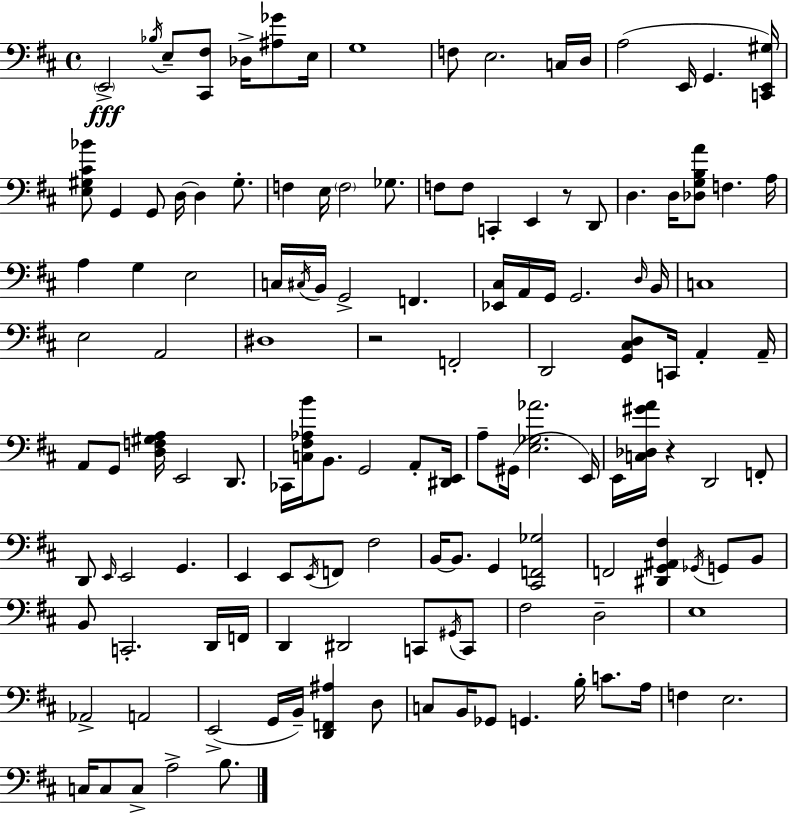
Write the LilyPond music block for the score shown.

{
  \clef bass
  \time 4/4
  \defaultTimeSignature
  \key d \major
  \parenthesize e,2->\fff \acciaccatura { bes16 } e8-- <cis, fis>8 des16-> <ais ges'>8 e16 | g1 | f8 e2. c16 d16 | a2( e,16 g,4. <c, e, gis>16) | \break <e gis cis' bes'>8 g,4 g,8 d16~ d4 gis8.-. | f4 e16 \parenthesize f2 ges8. | f8 f8 c,4-. e,4 r8 d,8 | d4. d16 <des g b a'>8 f4. a16 | \break a4 g4 e2 | c16 \acciaccatura { cis16 } b,16 g,2-> f,4. | <ees, cis>16 a,16 g,16 g,2. \grace { d16 } b,16 | c1 | \break e2 a,2 | dis1 | r2 f,2-. | d,2 <g, cis d>8 c,16 a,4-. a,16-- | \break a,8 g,8 <d f gis a>16 e,2 d,8. | ces,16 <c fis aes b'>16 b,8. g,2 a,8-. <dis, e,>16 | a8-- gis,16( <e ges aes'>2. e,16) | e,16 <c des gis' a'>16 r4 d,2 f,8-. | \break d,8 \grace { e,16 } e,2 g,4. | e,4 e,8 \acciaccatura { e,16 } f,8 fis2 | b,16~ b,8. g,4 <cis, f, ges>2 | f,2 <dis, g, ais, fis>4 \acciaccatura { ges,16 } g,8 b,8 | \break b,8 c,2.-. d,16 f,16 | d,4 dis,2 c,8 \acciaccatura { gis,16 } c,8 | fis2 d2-- | e1 | \break aes,2-> a,2 | e,2->( g,16 b,16--) <d, f, ais>4 d8 | c8 b,16 ges,8 g,4. b16-. c'8. a16 | f4 e2. | \break c16 c8 c8-> a2-> b8. | \bar "|."
}